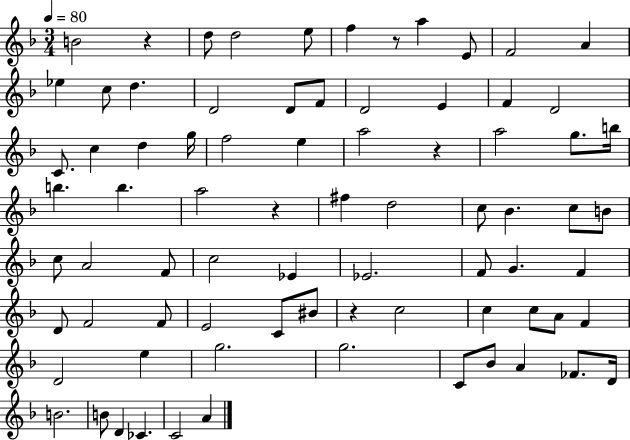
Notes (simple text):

B4/h R/q D5/e D5/h E5/e F5/q R/e A5/q E4/e F4/h A4/q Eb5/q C5/e D5/q. D4/h D4/e F4/e D4/h E4/q F4/q D4/h C4/e. C5/q D5/q G5/s F5/h E5/q A5/h R/q A5/h G5/e. B5/s B5/q. B5/q. A5/h R/q F#5/q D5/h C5/e Bb4/q. C5/e B4/e C5/e A4/h F4/e C5/h Eb4/q Eb4/h. F4/e G4/q. F4/q D4/e F4/h F4/e E4/h C4/e B#4/e R/q C5/h C5/q C5/e A4/e F4/q D4/h E5/q G5/h. G5/h. C4/e Bb4/e A4/q Fb4/e. D4/s B4/h. B4/e D4/q Cb4/q. C4/h A4/q